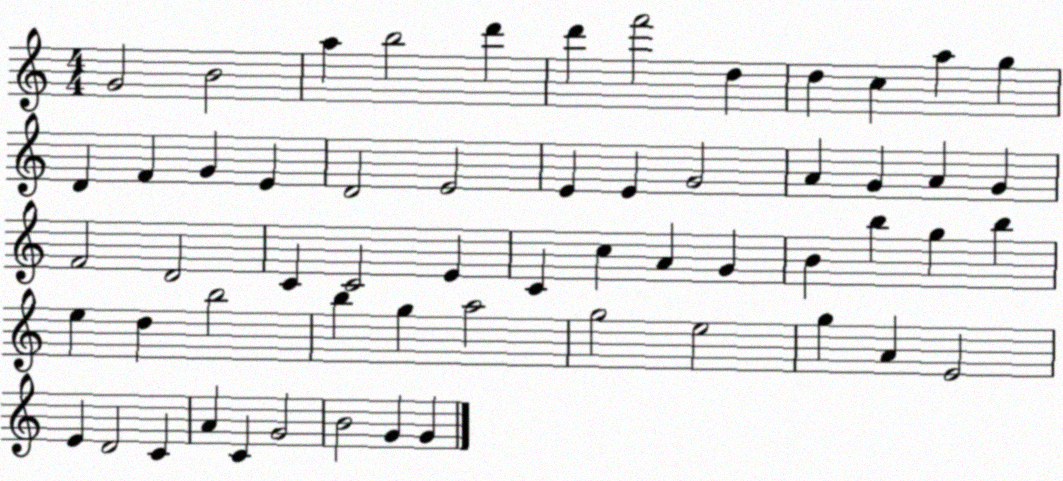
X:1
T:
M:4/4
L:1/8
K:C
G4 B4 | a2 b4 d'2 | d'2 f'4 d2 | d2 c2 a2 g2 |
D2 F2 G2 E2 | D4 E4 | E2 E2 G4 | A2 G2 A2 G2 |
F4 D4 | C2 C4 E2 | C2 c2 A2 G2 | B2 b2 g2 b2 |
e2 d2 b4 | b2 g2 a4 | g4 e4 | g2 A2 E4 |
E2 D4 C2 | A2 C2 G4 | B4 G2 G2 |]